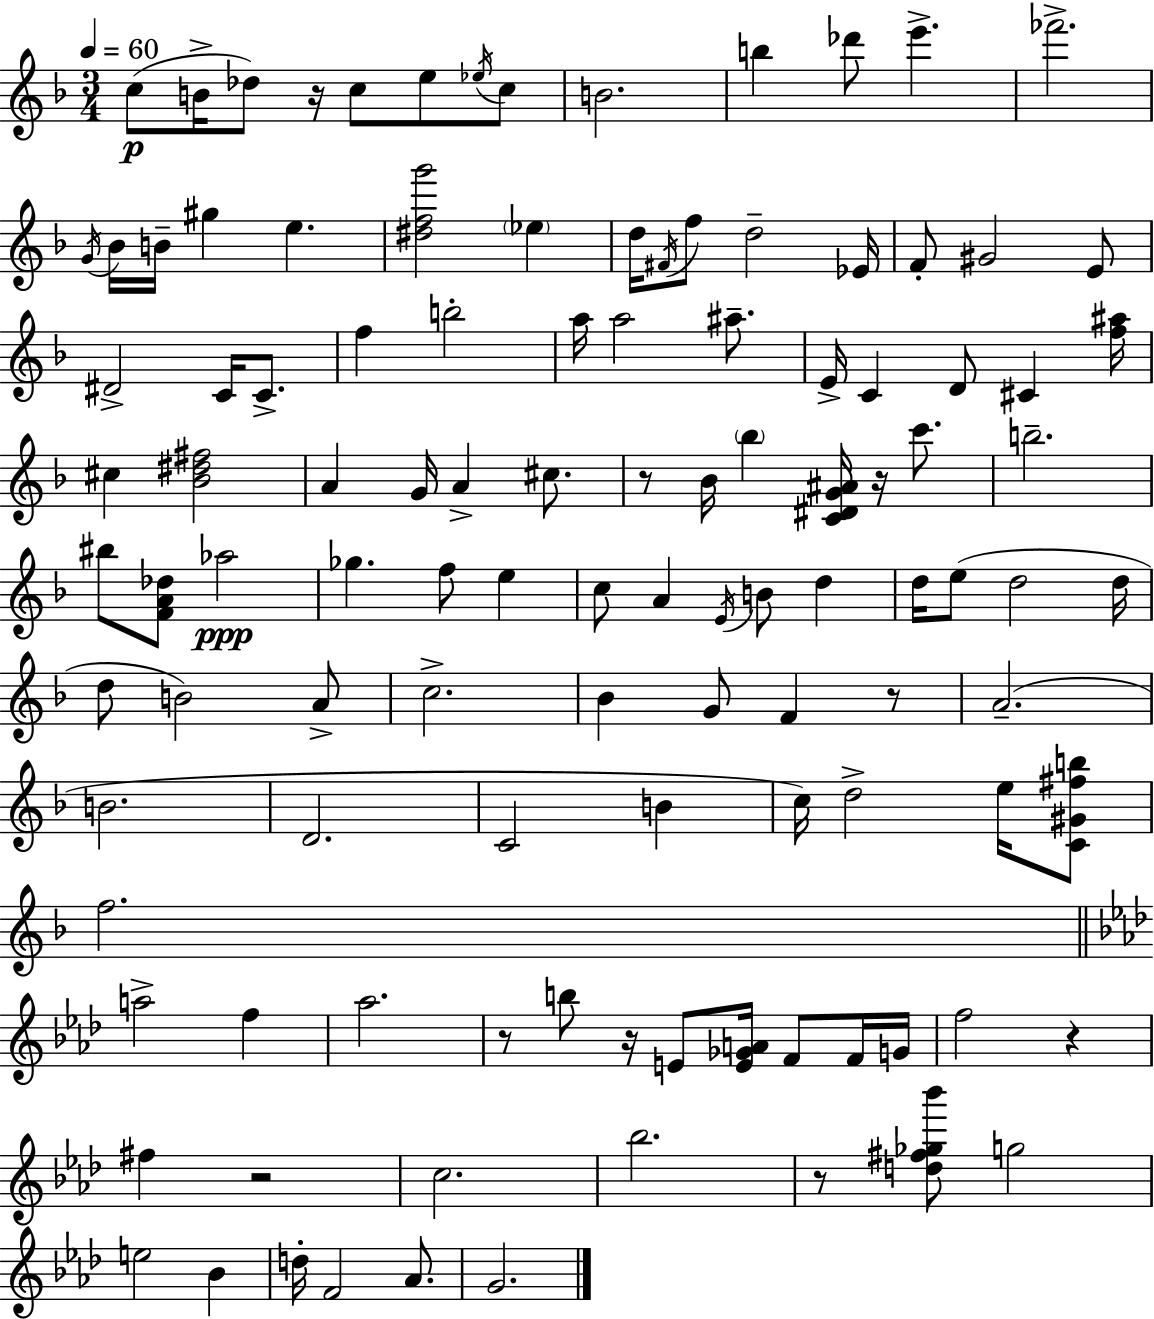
{
  \clef treble
  \numericTimeSignature
  \time 3/4
  \key f \major
  \tempo 4 = 60
  c''8(\p b'16-> des''8) r16 c''8 e''8 \acciaccatura { ees''16 } c''8 | b'2. | b''4 des'''8 e'''4.-> | fes'''2.-> | \break \acciaccatura { g'16 } bes'16 b'16-- gis''4 e''4. | <dis'' f'' g'''>2 \parenthesize ees''4 | d''16 \acciaccatura { fis'16 } f''8 d''2-- ees'16 | f'8-. gis'2 e'8 | \break dis'2-> c'16 c'8.-> | f''4 b''2-. | a''16 a''2 ais''8.-- | e'16-> c'4 d'8 cis'4 <f'' ais''>16 | \break cis''4 <bes' dis'' fis''>2 | a'4 g'16 a'4-> cis''8. | r8 bes'16 \parenthesize bes''4 <c' dis' g' ais'>16 r16 c'''8. | b''2.-- | \break bis''8 <f' a' des''>8 aes''2\ppp | ges''4. f''8 e''4 | c''8 a'4 \acciaccatura { e'16 } b'8 d''4 | d''16 e''8( d''2 d''16 | \break d''8 b'2) a'8-> | c''2.-> | bes'4 g'8 f'4 r8 | a'2.--( | \break b'2. | d'2. | c'2 b'4 | c''16) d''2-> e''16 <c' gis' fis'' b''>8 | \break f''2. | \bar "||" \break \key f \minor a''2-> f''4 | aes''2. | r8 b''8 r16 e'8 <e' ges' a'>16 f'8 f'16 g'16 | f''2 r4 | \break fis''4 r2 | c''2. | bes''2. | r8 <d'' fis'' ges'' bes'''>8 g''2 | \break e''2 bes'4 | d''16-. f'2 aes'8. | g'2. | \bar "|."
}